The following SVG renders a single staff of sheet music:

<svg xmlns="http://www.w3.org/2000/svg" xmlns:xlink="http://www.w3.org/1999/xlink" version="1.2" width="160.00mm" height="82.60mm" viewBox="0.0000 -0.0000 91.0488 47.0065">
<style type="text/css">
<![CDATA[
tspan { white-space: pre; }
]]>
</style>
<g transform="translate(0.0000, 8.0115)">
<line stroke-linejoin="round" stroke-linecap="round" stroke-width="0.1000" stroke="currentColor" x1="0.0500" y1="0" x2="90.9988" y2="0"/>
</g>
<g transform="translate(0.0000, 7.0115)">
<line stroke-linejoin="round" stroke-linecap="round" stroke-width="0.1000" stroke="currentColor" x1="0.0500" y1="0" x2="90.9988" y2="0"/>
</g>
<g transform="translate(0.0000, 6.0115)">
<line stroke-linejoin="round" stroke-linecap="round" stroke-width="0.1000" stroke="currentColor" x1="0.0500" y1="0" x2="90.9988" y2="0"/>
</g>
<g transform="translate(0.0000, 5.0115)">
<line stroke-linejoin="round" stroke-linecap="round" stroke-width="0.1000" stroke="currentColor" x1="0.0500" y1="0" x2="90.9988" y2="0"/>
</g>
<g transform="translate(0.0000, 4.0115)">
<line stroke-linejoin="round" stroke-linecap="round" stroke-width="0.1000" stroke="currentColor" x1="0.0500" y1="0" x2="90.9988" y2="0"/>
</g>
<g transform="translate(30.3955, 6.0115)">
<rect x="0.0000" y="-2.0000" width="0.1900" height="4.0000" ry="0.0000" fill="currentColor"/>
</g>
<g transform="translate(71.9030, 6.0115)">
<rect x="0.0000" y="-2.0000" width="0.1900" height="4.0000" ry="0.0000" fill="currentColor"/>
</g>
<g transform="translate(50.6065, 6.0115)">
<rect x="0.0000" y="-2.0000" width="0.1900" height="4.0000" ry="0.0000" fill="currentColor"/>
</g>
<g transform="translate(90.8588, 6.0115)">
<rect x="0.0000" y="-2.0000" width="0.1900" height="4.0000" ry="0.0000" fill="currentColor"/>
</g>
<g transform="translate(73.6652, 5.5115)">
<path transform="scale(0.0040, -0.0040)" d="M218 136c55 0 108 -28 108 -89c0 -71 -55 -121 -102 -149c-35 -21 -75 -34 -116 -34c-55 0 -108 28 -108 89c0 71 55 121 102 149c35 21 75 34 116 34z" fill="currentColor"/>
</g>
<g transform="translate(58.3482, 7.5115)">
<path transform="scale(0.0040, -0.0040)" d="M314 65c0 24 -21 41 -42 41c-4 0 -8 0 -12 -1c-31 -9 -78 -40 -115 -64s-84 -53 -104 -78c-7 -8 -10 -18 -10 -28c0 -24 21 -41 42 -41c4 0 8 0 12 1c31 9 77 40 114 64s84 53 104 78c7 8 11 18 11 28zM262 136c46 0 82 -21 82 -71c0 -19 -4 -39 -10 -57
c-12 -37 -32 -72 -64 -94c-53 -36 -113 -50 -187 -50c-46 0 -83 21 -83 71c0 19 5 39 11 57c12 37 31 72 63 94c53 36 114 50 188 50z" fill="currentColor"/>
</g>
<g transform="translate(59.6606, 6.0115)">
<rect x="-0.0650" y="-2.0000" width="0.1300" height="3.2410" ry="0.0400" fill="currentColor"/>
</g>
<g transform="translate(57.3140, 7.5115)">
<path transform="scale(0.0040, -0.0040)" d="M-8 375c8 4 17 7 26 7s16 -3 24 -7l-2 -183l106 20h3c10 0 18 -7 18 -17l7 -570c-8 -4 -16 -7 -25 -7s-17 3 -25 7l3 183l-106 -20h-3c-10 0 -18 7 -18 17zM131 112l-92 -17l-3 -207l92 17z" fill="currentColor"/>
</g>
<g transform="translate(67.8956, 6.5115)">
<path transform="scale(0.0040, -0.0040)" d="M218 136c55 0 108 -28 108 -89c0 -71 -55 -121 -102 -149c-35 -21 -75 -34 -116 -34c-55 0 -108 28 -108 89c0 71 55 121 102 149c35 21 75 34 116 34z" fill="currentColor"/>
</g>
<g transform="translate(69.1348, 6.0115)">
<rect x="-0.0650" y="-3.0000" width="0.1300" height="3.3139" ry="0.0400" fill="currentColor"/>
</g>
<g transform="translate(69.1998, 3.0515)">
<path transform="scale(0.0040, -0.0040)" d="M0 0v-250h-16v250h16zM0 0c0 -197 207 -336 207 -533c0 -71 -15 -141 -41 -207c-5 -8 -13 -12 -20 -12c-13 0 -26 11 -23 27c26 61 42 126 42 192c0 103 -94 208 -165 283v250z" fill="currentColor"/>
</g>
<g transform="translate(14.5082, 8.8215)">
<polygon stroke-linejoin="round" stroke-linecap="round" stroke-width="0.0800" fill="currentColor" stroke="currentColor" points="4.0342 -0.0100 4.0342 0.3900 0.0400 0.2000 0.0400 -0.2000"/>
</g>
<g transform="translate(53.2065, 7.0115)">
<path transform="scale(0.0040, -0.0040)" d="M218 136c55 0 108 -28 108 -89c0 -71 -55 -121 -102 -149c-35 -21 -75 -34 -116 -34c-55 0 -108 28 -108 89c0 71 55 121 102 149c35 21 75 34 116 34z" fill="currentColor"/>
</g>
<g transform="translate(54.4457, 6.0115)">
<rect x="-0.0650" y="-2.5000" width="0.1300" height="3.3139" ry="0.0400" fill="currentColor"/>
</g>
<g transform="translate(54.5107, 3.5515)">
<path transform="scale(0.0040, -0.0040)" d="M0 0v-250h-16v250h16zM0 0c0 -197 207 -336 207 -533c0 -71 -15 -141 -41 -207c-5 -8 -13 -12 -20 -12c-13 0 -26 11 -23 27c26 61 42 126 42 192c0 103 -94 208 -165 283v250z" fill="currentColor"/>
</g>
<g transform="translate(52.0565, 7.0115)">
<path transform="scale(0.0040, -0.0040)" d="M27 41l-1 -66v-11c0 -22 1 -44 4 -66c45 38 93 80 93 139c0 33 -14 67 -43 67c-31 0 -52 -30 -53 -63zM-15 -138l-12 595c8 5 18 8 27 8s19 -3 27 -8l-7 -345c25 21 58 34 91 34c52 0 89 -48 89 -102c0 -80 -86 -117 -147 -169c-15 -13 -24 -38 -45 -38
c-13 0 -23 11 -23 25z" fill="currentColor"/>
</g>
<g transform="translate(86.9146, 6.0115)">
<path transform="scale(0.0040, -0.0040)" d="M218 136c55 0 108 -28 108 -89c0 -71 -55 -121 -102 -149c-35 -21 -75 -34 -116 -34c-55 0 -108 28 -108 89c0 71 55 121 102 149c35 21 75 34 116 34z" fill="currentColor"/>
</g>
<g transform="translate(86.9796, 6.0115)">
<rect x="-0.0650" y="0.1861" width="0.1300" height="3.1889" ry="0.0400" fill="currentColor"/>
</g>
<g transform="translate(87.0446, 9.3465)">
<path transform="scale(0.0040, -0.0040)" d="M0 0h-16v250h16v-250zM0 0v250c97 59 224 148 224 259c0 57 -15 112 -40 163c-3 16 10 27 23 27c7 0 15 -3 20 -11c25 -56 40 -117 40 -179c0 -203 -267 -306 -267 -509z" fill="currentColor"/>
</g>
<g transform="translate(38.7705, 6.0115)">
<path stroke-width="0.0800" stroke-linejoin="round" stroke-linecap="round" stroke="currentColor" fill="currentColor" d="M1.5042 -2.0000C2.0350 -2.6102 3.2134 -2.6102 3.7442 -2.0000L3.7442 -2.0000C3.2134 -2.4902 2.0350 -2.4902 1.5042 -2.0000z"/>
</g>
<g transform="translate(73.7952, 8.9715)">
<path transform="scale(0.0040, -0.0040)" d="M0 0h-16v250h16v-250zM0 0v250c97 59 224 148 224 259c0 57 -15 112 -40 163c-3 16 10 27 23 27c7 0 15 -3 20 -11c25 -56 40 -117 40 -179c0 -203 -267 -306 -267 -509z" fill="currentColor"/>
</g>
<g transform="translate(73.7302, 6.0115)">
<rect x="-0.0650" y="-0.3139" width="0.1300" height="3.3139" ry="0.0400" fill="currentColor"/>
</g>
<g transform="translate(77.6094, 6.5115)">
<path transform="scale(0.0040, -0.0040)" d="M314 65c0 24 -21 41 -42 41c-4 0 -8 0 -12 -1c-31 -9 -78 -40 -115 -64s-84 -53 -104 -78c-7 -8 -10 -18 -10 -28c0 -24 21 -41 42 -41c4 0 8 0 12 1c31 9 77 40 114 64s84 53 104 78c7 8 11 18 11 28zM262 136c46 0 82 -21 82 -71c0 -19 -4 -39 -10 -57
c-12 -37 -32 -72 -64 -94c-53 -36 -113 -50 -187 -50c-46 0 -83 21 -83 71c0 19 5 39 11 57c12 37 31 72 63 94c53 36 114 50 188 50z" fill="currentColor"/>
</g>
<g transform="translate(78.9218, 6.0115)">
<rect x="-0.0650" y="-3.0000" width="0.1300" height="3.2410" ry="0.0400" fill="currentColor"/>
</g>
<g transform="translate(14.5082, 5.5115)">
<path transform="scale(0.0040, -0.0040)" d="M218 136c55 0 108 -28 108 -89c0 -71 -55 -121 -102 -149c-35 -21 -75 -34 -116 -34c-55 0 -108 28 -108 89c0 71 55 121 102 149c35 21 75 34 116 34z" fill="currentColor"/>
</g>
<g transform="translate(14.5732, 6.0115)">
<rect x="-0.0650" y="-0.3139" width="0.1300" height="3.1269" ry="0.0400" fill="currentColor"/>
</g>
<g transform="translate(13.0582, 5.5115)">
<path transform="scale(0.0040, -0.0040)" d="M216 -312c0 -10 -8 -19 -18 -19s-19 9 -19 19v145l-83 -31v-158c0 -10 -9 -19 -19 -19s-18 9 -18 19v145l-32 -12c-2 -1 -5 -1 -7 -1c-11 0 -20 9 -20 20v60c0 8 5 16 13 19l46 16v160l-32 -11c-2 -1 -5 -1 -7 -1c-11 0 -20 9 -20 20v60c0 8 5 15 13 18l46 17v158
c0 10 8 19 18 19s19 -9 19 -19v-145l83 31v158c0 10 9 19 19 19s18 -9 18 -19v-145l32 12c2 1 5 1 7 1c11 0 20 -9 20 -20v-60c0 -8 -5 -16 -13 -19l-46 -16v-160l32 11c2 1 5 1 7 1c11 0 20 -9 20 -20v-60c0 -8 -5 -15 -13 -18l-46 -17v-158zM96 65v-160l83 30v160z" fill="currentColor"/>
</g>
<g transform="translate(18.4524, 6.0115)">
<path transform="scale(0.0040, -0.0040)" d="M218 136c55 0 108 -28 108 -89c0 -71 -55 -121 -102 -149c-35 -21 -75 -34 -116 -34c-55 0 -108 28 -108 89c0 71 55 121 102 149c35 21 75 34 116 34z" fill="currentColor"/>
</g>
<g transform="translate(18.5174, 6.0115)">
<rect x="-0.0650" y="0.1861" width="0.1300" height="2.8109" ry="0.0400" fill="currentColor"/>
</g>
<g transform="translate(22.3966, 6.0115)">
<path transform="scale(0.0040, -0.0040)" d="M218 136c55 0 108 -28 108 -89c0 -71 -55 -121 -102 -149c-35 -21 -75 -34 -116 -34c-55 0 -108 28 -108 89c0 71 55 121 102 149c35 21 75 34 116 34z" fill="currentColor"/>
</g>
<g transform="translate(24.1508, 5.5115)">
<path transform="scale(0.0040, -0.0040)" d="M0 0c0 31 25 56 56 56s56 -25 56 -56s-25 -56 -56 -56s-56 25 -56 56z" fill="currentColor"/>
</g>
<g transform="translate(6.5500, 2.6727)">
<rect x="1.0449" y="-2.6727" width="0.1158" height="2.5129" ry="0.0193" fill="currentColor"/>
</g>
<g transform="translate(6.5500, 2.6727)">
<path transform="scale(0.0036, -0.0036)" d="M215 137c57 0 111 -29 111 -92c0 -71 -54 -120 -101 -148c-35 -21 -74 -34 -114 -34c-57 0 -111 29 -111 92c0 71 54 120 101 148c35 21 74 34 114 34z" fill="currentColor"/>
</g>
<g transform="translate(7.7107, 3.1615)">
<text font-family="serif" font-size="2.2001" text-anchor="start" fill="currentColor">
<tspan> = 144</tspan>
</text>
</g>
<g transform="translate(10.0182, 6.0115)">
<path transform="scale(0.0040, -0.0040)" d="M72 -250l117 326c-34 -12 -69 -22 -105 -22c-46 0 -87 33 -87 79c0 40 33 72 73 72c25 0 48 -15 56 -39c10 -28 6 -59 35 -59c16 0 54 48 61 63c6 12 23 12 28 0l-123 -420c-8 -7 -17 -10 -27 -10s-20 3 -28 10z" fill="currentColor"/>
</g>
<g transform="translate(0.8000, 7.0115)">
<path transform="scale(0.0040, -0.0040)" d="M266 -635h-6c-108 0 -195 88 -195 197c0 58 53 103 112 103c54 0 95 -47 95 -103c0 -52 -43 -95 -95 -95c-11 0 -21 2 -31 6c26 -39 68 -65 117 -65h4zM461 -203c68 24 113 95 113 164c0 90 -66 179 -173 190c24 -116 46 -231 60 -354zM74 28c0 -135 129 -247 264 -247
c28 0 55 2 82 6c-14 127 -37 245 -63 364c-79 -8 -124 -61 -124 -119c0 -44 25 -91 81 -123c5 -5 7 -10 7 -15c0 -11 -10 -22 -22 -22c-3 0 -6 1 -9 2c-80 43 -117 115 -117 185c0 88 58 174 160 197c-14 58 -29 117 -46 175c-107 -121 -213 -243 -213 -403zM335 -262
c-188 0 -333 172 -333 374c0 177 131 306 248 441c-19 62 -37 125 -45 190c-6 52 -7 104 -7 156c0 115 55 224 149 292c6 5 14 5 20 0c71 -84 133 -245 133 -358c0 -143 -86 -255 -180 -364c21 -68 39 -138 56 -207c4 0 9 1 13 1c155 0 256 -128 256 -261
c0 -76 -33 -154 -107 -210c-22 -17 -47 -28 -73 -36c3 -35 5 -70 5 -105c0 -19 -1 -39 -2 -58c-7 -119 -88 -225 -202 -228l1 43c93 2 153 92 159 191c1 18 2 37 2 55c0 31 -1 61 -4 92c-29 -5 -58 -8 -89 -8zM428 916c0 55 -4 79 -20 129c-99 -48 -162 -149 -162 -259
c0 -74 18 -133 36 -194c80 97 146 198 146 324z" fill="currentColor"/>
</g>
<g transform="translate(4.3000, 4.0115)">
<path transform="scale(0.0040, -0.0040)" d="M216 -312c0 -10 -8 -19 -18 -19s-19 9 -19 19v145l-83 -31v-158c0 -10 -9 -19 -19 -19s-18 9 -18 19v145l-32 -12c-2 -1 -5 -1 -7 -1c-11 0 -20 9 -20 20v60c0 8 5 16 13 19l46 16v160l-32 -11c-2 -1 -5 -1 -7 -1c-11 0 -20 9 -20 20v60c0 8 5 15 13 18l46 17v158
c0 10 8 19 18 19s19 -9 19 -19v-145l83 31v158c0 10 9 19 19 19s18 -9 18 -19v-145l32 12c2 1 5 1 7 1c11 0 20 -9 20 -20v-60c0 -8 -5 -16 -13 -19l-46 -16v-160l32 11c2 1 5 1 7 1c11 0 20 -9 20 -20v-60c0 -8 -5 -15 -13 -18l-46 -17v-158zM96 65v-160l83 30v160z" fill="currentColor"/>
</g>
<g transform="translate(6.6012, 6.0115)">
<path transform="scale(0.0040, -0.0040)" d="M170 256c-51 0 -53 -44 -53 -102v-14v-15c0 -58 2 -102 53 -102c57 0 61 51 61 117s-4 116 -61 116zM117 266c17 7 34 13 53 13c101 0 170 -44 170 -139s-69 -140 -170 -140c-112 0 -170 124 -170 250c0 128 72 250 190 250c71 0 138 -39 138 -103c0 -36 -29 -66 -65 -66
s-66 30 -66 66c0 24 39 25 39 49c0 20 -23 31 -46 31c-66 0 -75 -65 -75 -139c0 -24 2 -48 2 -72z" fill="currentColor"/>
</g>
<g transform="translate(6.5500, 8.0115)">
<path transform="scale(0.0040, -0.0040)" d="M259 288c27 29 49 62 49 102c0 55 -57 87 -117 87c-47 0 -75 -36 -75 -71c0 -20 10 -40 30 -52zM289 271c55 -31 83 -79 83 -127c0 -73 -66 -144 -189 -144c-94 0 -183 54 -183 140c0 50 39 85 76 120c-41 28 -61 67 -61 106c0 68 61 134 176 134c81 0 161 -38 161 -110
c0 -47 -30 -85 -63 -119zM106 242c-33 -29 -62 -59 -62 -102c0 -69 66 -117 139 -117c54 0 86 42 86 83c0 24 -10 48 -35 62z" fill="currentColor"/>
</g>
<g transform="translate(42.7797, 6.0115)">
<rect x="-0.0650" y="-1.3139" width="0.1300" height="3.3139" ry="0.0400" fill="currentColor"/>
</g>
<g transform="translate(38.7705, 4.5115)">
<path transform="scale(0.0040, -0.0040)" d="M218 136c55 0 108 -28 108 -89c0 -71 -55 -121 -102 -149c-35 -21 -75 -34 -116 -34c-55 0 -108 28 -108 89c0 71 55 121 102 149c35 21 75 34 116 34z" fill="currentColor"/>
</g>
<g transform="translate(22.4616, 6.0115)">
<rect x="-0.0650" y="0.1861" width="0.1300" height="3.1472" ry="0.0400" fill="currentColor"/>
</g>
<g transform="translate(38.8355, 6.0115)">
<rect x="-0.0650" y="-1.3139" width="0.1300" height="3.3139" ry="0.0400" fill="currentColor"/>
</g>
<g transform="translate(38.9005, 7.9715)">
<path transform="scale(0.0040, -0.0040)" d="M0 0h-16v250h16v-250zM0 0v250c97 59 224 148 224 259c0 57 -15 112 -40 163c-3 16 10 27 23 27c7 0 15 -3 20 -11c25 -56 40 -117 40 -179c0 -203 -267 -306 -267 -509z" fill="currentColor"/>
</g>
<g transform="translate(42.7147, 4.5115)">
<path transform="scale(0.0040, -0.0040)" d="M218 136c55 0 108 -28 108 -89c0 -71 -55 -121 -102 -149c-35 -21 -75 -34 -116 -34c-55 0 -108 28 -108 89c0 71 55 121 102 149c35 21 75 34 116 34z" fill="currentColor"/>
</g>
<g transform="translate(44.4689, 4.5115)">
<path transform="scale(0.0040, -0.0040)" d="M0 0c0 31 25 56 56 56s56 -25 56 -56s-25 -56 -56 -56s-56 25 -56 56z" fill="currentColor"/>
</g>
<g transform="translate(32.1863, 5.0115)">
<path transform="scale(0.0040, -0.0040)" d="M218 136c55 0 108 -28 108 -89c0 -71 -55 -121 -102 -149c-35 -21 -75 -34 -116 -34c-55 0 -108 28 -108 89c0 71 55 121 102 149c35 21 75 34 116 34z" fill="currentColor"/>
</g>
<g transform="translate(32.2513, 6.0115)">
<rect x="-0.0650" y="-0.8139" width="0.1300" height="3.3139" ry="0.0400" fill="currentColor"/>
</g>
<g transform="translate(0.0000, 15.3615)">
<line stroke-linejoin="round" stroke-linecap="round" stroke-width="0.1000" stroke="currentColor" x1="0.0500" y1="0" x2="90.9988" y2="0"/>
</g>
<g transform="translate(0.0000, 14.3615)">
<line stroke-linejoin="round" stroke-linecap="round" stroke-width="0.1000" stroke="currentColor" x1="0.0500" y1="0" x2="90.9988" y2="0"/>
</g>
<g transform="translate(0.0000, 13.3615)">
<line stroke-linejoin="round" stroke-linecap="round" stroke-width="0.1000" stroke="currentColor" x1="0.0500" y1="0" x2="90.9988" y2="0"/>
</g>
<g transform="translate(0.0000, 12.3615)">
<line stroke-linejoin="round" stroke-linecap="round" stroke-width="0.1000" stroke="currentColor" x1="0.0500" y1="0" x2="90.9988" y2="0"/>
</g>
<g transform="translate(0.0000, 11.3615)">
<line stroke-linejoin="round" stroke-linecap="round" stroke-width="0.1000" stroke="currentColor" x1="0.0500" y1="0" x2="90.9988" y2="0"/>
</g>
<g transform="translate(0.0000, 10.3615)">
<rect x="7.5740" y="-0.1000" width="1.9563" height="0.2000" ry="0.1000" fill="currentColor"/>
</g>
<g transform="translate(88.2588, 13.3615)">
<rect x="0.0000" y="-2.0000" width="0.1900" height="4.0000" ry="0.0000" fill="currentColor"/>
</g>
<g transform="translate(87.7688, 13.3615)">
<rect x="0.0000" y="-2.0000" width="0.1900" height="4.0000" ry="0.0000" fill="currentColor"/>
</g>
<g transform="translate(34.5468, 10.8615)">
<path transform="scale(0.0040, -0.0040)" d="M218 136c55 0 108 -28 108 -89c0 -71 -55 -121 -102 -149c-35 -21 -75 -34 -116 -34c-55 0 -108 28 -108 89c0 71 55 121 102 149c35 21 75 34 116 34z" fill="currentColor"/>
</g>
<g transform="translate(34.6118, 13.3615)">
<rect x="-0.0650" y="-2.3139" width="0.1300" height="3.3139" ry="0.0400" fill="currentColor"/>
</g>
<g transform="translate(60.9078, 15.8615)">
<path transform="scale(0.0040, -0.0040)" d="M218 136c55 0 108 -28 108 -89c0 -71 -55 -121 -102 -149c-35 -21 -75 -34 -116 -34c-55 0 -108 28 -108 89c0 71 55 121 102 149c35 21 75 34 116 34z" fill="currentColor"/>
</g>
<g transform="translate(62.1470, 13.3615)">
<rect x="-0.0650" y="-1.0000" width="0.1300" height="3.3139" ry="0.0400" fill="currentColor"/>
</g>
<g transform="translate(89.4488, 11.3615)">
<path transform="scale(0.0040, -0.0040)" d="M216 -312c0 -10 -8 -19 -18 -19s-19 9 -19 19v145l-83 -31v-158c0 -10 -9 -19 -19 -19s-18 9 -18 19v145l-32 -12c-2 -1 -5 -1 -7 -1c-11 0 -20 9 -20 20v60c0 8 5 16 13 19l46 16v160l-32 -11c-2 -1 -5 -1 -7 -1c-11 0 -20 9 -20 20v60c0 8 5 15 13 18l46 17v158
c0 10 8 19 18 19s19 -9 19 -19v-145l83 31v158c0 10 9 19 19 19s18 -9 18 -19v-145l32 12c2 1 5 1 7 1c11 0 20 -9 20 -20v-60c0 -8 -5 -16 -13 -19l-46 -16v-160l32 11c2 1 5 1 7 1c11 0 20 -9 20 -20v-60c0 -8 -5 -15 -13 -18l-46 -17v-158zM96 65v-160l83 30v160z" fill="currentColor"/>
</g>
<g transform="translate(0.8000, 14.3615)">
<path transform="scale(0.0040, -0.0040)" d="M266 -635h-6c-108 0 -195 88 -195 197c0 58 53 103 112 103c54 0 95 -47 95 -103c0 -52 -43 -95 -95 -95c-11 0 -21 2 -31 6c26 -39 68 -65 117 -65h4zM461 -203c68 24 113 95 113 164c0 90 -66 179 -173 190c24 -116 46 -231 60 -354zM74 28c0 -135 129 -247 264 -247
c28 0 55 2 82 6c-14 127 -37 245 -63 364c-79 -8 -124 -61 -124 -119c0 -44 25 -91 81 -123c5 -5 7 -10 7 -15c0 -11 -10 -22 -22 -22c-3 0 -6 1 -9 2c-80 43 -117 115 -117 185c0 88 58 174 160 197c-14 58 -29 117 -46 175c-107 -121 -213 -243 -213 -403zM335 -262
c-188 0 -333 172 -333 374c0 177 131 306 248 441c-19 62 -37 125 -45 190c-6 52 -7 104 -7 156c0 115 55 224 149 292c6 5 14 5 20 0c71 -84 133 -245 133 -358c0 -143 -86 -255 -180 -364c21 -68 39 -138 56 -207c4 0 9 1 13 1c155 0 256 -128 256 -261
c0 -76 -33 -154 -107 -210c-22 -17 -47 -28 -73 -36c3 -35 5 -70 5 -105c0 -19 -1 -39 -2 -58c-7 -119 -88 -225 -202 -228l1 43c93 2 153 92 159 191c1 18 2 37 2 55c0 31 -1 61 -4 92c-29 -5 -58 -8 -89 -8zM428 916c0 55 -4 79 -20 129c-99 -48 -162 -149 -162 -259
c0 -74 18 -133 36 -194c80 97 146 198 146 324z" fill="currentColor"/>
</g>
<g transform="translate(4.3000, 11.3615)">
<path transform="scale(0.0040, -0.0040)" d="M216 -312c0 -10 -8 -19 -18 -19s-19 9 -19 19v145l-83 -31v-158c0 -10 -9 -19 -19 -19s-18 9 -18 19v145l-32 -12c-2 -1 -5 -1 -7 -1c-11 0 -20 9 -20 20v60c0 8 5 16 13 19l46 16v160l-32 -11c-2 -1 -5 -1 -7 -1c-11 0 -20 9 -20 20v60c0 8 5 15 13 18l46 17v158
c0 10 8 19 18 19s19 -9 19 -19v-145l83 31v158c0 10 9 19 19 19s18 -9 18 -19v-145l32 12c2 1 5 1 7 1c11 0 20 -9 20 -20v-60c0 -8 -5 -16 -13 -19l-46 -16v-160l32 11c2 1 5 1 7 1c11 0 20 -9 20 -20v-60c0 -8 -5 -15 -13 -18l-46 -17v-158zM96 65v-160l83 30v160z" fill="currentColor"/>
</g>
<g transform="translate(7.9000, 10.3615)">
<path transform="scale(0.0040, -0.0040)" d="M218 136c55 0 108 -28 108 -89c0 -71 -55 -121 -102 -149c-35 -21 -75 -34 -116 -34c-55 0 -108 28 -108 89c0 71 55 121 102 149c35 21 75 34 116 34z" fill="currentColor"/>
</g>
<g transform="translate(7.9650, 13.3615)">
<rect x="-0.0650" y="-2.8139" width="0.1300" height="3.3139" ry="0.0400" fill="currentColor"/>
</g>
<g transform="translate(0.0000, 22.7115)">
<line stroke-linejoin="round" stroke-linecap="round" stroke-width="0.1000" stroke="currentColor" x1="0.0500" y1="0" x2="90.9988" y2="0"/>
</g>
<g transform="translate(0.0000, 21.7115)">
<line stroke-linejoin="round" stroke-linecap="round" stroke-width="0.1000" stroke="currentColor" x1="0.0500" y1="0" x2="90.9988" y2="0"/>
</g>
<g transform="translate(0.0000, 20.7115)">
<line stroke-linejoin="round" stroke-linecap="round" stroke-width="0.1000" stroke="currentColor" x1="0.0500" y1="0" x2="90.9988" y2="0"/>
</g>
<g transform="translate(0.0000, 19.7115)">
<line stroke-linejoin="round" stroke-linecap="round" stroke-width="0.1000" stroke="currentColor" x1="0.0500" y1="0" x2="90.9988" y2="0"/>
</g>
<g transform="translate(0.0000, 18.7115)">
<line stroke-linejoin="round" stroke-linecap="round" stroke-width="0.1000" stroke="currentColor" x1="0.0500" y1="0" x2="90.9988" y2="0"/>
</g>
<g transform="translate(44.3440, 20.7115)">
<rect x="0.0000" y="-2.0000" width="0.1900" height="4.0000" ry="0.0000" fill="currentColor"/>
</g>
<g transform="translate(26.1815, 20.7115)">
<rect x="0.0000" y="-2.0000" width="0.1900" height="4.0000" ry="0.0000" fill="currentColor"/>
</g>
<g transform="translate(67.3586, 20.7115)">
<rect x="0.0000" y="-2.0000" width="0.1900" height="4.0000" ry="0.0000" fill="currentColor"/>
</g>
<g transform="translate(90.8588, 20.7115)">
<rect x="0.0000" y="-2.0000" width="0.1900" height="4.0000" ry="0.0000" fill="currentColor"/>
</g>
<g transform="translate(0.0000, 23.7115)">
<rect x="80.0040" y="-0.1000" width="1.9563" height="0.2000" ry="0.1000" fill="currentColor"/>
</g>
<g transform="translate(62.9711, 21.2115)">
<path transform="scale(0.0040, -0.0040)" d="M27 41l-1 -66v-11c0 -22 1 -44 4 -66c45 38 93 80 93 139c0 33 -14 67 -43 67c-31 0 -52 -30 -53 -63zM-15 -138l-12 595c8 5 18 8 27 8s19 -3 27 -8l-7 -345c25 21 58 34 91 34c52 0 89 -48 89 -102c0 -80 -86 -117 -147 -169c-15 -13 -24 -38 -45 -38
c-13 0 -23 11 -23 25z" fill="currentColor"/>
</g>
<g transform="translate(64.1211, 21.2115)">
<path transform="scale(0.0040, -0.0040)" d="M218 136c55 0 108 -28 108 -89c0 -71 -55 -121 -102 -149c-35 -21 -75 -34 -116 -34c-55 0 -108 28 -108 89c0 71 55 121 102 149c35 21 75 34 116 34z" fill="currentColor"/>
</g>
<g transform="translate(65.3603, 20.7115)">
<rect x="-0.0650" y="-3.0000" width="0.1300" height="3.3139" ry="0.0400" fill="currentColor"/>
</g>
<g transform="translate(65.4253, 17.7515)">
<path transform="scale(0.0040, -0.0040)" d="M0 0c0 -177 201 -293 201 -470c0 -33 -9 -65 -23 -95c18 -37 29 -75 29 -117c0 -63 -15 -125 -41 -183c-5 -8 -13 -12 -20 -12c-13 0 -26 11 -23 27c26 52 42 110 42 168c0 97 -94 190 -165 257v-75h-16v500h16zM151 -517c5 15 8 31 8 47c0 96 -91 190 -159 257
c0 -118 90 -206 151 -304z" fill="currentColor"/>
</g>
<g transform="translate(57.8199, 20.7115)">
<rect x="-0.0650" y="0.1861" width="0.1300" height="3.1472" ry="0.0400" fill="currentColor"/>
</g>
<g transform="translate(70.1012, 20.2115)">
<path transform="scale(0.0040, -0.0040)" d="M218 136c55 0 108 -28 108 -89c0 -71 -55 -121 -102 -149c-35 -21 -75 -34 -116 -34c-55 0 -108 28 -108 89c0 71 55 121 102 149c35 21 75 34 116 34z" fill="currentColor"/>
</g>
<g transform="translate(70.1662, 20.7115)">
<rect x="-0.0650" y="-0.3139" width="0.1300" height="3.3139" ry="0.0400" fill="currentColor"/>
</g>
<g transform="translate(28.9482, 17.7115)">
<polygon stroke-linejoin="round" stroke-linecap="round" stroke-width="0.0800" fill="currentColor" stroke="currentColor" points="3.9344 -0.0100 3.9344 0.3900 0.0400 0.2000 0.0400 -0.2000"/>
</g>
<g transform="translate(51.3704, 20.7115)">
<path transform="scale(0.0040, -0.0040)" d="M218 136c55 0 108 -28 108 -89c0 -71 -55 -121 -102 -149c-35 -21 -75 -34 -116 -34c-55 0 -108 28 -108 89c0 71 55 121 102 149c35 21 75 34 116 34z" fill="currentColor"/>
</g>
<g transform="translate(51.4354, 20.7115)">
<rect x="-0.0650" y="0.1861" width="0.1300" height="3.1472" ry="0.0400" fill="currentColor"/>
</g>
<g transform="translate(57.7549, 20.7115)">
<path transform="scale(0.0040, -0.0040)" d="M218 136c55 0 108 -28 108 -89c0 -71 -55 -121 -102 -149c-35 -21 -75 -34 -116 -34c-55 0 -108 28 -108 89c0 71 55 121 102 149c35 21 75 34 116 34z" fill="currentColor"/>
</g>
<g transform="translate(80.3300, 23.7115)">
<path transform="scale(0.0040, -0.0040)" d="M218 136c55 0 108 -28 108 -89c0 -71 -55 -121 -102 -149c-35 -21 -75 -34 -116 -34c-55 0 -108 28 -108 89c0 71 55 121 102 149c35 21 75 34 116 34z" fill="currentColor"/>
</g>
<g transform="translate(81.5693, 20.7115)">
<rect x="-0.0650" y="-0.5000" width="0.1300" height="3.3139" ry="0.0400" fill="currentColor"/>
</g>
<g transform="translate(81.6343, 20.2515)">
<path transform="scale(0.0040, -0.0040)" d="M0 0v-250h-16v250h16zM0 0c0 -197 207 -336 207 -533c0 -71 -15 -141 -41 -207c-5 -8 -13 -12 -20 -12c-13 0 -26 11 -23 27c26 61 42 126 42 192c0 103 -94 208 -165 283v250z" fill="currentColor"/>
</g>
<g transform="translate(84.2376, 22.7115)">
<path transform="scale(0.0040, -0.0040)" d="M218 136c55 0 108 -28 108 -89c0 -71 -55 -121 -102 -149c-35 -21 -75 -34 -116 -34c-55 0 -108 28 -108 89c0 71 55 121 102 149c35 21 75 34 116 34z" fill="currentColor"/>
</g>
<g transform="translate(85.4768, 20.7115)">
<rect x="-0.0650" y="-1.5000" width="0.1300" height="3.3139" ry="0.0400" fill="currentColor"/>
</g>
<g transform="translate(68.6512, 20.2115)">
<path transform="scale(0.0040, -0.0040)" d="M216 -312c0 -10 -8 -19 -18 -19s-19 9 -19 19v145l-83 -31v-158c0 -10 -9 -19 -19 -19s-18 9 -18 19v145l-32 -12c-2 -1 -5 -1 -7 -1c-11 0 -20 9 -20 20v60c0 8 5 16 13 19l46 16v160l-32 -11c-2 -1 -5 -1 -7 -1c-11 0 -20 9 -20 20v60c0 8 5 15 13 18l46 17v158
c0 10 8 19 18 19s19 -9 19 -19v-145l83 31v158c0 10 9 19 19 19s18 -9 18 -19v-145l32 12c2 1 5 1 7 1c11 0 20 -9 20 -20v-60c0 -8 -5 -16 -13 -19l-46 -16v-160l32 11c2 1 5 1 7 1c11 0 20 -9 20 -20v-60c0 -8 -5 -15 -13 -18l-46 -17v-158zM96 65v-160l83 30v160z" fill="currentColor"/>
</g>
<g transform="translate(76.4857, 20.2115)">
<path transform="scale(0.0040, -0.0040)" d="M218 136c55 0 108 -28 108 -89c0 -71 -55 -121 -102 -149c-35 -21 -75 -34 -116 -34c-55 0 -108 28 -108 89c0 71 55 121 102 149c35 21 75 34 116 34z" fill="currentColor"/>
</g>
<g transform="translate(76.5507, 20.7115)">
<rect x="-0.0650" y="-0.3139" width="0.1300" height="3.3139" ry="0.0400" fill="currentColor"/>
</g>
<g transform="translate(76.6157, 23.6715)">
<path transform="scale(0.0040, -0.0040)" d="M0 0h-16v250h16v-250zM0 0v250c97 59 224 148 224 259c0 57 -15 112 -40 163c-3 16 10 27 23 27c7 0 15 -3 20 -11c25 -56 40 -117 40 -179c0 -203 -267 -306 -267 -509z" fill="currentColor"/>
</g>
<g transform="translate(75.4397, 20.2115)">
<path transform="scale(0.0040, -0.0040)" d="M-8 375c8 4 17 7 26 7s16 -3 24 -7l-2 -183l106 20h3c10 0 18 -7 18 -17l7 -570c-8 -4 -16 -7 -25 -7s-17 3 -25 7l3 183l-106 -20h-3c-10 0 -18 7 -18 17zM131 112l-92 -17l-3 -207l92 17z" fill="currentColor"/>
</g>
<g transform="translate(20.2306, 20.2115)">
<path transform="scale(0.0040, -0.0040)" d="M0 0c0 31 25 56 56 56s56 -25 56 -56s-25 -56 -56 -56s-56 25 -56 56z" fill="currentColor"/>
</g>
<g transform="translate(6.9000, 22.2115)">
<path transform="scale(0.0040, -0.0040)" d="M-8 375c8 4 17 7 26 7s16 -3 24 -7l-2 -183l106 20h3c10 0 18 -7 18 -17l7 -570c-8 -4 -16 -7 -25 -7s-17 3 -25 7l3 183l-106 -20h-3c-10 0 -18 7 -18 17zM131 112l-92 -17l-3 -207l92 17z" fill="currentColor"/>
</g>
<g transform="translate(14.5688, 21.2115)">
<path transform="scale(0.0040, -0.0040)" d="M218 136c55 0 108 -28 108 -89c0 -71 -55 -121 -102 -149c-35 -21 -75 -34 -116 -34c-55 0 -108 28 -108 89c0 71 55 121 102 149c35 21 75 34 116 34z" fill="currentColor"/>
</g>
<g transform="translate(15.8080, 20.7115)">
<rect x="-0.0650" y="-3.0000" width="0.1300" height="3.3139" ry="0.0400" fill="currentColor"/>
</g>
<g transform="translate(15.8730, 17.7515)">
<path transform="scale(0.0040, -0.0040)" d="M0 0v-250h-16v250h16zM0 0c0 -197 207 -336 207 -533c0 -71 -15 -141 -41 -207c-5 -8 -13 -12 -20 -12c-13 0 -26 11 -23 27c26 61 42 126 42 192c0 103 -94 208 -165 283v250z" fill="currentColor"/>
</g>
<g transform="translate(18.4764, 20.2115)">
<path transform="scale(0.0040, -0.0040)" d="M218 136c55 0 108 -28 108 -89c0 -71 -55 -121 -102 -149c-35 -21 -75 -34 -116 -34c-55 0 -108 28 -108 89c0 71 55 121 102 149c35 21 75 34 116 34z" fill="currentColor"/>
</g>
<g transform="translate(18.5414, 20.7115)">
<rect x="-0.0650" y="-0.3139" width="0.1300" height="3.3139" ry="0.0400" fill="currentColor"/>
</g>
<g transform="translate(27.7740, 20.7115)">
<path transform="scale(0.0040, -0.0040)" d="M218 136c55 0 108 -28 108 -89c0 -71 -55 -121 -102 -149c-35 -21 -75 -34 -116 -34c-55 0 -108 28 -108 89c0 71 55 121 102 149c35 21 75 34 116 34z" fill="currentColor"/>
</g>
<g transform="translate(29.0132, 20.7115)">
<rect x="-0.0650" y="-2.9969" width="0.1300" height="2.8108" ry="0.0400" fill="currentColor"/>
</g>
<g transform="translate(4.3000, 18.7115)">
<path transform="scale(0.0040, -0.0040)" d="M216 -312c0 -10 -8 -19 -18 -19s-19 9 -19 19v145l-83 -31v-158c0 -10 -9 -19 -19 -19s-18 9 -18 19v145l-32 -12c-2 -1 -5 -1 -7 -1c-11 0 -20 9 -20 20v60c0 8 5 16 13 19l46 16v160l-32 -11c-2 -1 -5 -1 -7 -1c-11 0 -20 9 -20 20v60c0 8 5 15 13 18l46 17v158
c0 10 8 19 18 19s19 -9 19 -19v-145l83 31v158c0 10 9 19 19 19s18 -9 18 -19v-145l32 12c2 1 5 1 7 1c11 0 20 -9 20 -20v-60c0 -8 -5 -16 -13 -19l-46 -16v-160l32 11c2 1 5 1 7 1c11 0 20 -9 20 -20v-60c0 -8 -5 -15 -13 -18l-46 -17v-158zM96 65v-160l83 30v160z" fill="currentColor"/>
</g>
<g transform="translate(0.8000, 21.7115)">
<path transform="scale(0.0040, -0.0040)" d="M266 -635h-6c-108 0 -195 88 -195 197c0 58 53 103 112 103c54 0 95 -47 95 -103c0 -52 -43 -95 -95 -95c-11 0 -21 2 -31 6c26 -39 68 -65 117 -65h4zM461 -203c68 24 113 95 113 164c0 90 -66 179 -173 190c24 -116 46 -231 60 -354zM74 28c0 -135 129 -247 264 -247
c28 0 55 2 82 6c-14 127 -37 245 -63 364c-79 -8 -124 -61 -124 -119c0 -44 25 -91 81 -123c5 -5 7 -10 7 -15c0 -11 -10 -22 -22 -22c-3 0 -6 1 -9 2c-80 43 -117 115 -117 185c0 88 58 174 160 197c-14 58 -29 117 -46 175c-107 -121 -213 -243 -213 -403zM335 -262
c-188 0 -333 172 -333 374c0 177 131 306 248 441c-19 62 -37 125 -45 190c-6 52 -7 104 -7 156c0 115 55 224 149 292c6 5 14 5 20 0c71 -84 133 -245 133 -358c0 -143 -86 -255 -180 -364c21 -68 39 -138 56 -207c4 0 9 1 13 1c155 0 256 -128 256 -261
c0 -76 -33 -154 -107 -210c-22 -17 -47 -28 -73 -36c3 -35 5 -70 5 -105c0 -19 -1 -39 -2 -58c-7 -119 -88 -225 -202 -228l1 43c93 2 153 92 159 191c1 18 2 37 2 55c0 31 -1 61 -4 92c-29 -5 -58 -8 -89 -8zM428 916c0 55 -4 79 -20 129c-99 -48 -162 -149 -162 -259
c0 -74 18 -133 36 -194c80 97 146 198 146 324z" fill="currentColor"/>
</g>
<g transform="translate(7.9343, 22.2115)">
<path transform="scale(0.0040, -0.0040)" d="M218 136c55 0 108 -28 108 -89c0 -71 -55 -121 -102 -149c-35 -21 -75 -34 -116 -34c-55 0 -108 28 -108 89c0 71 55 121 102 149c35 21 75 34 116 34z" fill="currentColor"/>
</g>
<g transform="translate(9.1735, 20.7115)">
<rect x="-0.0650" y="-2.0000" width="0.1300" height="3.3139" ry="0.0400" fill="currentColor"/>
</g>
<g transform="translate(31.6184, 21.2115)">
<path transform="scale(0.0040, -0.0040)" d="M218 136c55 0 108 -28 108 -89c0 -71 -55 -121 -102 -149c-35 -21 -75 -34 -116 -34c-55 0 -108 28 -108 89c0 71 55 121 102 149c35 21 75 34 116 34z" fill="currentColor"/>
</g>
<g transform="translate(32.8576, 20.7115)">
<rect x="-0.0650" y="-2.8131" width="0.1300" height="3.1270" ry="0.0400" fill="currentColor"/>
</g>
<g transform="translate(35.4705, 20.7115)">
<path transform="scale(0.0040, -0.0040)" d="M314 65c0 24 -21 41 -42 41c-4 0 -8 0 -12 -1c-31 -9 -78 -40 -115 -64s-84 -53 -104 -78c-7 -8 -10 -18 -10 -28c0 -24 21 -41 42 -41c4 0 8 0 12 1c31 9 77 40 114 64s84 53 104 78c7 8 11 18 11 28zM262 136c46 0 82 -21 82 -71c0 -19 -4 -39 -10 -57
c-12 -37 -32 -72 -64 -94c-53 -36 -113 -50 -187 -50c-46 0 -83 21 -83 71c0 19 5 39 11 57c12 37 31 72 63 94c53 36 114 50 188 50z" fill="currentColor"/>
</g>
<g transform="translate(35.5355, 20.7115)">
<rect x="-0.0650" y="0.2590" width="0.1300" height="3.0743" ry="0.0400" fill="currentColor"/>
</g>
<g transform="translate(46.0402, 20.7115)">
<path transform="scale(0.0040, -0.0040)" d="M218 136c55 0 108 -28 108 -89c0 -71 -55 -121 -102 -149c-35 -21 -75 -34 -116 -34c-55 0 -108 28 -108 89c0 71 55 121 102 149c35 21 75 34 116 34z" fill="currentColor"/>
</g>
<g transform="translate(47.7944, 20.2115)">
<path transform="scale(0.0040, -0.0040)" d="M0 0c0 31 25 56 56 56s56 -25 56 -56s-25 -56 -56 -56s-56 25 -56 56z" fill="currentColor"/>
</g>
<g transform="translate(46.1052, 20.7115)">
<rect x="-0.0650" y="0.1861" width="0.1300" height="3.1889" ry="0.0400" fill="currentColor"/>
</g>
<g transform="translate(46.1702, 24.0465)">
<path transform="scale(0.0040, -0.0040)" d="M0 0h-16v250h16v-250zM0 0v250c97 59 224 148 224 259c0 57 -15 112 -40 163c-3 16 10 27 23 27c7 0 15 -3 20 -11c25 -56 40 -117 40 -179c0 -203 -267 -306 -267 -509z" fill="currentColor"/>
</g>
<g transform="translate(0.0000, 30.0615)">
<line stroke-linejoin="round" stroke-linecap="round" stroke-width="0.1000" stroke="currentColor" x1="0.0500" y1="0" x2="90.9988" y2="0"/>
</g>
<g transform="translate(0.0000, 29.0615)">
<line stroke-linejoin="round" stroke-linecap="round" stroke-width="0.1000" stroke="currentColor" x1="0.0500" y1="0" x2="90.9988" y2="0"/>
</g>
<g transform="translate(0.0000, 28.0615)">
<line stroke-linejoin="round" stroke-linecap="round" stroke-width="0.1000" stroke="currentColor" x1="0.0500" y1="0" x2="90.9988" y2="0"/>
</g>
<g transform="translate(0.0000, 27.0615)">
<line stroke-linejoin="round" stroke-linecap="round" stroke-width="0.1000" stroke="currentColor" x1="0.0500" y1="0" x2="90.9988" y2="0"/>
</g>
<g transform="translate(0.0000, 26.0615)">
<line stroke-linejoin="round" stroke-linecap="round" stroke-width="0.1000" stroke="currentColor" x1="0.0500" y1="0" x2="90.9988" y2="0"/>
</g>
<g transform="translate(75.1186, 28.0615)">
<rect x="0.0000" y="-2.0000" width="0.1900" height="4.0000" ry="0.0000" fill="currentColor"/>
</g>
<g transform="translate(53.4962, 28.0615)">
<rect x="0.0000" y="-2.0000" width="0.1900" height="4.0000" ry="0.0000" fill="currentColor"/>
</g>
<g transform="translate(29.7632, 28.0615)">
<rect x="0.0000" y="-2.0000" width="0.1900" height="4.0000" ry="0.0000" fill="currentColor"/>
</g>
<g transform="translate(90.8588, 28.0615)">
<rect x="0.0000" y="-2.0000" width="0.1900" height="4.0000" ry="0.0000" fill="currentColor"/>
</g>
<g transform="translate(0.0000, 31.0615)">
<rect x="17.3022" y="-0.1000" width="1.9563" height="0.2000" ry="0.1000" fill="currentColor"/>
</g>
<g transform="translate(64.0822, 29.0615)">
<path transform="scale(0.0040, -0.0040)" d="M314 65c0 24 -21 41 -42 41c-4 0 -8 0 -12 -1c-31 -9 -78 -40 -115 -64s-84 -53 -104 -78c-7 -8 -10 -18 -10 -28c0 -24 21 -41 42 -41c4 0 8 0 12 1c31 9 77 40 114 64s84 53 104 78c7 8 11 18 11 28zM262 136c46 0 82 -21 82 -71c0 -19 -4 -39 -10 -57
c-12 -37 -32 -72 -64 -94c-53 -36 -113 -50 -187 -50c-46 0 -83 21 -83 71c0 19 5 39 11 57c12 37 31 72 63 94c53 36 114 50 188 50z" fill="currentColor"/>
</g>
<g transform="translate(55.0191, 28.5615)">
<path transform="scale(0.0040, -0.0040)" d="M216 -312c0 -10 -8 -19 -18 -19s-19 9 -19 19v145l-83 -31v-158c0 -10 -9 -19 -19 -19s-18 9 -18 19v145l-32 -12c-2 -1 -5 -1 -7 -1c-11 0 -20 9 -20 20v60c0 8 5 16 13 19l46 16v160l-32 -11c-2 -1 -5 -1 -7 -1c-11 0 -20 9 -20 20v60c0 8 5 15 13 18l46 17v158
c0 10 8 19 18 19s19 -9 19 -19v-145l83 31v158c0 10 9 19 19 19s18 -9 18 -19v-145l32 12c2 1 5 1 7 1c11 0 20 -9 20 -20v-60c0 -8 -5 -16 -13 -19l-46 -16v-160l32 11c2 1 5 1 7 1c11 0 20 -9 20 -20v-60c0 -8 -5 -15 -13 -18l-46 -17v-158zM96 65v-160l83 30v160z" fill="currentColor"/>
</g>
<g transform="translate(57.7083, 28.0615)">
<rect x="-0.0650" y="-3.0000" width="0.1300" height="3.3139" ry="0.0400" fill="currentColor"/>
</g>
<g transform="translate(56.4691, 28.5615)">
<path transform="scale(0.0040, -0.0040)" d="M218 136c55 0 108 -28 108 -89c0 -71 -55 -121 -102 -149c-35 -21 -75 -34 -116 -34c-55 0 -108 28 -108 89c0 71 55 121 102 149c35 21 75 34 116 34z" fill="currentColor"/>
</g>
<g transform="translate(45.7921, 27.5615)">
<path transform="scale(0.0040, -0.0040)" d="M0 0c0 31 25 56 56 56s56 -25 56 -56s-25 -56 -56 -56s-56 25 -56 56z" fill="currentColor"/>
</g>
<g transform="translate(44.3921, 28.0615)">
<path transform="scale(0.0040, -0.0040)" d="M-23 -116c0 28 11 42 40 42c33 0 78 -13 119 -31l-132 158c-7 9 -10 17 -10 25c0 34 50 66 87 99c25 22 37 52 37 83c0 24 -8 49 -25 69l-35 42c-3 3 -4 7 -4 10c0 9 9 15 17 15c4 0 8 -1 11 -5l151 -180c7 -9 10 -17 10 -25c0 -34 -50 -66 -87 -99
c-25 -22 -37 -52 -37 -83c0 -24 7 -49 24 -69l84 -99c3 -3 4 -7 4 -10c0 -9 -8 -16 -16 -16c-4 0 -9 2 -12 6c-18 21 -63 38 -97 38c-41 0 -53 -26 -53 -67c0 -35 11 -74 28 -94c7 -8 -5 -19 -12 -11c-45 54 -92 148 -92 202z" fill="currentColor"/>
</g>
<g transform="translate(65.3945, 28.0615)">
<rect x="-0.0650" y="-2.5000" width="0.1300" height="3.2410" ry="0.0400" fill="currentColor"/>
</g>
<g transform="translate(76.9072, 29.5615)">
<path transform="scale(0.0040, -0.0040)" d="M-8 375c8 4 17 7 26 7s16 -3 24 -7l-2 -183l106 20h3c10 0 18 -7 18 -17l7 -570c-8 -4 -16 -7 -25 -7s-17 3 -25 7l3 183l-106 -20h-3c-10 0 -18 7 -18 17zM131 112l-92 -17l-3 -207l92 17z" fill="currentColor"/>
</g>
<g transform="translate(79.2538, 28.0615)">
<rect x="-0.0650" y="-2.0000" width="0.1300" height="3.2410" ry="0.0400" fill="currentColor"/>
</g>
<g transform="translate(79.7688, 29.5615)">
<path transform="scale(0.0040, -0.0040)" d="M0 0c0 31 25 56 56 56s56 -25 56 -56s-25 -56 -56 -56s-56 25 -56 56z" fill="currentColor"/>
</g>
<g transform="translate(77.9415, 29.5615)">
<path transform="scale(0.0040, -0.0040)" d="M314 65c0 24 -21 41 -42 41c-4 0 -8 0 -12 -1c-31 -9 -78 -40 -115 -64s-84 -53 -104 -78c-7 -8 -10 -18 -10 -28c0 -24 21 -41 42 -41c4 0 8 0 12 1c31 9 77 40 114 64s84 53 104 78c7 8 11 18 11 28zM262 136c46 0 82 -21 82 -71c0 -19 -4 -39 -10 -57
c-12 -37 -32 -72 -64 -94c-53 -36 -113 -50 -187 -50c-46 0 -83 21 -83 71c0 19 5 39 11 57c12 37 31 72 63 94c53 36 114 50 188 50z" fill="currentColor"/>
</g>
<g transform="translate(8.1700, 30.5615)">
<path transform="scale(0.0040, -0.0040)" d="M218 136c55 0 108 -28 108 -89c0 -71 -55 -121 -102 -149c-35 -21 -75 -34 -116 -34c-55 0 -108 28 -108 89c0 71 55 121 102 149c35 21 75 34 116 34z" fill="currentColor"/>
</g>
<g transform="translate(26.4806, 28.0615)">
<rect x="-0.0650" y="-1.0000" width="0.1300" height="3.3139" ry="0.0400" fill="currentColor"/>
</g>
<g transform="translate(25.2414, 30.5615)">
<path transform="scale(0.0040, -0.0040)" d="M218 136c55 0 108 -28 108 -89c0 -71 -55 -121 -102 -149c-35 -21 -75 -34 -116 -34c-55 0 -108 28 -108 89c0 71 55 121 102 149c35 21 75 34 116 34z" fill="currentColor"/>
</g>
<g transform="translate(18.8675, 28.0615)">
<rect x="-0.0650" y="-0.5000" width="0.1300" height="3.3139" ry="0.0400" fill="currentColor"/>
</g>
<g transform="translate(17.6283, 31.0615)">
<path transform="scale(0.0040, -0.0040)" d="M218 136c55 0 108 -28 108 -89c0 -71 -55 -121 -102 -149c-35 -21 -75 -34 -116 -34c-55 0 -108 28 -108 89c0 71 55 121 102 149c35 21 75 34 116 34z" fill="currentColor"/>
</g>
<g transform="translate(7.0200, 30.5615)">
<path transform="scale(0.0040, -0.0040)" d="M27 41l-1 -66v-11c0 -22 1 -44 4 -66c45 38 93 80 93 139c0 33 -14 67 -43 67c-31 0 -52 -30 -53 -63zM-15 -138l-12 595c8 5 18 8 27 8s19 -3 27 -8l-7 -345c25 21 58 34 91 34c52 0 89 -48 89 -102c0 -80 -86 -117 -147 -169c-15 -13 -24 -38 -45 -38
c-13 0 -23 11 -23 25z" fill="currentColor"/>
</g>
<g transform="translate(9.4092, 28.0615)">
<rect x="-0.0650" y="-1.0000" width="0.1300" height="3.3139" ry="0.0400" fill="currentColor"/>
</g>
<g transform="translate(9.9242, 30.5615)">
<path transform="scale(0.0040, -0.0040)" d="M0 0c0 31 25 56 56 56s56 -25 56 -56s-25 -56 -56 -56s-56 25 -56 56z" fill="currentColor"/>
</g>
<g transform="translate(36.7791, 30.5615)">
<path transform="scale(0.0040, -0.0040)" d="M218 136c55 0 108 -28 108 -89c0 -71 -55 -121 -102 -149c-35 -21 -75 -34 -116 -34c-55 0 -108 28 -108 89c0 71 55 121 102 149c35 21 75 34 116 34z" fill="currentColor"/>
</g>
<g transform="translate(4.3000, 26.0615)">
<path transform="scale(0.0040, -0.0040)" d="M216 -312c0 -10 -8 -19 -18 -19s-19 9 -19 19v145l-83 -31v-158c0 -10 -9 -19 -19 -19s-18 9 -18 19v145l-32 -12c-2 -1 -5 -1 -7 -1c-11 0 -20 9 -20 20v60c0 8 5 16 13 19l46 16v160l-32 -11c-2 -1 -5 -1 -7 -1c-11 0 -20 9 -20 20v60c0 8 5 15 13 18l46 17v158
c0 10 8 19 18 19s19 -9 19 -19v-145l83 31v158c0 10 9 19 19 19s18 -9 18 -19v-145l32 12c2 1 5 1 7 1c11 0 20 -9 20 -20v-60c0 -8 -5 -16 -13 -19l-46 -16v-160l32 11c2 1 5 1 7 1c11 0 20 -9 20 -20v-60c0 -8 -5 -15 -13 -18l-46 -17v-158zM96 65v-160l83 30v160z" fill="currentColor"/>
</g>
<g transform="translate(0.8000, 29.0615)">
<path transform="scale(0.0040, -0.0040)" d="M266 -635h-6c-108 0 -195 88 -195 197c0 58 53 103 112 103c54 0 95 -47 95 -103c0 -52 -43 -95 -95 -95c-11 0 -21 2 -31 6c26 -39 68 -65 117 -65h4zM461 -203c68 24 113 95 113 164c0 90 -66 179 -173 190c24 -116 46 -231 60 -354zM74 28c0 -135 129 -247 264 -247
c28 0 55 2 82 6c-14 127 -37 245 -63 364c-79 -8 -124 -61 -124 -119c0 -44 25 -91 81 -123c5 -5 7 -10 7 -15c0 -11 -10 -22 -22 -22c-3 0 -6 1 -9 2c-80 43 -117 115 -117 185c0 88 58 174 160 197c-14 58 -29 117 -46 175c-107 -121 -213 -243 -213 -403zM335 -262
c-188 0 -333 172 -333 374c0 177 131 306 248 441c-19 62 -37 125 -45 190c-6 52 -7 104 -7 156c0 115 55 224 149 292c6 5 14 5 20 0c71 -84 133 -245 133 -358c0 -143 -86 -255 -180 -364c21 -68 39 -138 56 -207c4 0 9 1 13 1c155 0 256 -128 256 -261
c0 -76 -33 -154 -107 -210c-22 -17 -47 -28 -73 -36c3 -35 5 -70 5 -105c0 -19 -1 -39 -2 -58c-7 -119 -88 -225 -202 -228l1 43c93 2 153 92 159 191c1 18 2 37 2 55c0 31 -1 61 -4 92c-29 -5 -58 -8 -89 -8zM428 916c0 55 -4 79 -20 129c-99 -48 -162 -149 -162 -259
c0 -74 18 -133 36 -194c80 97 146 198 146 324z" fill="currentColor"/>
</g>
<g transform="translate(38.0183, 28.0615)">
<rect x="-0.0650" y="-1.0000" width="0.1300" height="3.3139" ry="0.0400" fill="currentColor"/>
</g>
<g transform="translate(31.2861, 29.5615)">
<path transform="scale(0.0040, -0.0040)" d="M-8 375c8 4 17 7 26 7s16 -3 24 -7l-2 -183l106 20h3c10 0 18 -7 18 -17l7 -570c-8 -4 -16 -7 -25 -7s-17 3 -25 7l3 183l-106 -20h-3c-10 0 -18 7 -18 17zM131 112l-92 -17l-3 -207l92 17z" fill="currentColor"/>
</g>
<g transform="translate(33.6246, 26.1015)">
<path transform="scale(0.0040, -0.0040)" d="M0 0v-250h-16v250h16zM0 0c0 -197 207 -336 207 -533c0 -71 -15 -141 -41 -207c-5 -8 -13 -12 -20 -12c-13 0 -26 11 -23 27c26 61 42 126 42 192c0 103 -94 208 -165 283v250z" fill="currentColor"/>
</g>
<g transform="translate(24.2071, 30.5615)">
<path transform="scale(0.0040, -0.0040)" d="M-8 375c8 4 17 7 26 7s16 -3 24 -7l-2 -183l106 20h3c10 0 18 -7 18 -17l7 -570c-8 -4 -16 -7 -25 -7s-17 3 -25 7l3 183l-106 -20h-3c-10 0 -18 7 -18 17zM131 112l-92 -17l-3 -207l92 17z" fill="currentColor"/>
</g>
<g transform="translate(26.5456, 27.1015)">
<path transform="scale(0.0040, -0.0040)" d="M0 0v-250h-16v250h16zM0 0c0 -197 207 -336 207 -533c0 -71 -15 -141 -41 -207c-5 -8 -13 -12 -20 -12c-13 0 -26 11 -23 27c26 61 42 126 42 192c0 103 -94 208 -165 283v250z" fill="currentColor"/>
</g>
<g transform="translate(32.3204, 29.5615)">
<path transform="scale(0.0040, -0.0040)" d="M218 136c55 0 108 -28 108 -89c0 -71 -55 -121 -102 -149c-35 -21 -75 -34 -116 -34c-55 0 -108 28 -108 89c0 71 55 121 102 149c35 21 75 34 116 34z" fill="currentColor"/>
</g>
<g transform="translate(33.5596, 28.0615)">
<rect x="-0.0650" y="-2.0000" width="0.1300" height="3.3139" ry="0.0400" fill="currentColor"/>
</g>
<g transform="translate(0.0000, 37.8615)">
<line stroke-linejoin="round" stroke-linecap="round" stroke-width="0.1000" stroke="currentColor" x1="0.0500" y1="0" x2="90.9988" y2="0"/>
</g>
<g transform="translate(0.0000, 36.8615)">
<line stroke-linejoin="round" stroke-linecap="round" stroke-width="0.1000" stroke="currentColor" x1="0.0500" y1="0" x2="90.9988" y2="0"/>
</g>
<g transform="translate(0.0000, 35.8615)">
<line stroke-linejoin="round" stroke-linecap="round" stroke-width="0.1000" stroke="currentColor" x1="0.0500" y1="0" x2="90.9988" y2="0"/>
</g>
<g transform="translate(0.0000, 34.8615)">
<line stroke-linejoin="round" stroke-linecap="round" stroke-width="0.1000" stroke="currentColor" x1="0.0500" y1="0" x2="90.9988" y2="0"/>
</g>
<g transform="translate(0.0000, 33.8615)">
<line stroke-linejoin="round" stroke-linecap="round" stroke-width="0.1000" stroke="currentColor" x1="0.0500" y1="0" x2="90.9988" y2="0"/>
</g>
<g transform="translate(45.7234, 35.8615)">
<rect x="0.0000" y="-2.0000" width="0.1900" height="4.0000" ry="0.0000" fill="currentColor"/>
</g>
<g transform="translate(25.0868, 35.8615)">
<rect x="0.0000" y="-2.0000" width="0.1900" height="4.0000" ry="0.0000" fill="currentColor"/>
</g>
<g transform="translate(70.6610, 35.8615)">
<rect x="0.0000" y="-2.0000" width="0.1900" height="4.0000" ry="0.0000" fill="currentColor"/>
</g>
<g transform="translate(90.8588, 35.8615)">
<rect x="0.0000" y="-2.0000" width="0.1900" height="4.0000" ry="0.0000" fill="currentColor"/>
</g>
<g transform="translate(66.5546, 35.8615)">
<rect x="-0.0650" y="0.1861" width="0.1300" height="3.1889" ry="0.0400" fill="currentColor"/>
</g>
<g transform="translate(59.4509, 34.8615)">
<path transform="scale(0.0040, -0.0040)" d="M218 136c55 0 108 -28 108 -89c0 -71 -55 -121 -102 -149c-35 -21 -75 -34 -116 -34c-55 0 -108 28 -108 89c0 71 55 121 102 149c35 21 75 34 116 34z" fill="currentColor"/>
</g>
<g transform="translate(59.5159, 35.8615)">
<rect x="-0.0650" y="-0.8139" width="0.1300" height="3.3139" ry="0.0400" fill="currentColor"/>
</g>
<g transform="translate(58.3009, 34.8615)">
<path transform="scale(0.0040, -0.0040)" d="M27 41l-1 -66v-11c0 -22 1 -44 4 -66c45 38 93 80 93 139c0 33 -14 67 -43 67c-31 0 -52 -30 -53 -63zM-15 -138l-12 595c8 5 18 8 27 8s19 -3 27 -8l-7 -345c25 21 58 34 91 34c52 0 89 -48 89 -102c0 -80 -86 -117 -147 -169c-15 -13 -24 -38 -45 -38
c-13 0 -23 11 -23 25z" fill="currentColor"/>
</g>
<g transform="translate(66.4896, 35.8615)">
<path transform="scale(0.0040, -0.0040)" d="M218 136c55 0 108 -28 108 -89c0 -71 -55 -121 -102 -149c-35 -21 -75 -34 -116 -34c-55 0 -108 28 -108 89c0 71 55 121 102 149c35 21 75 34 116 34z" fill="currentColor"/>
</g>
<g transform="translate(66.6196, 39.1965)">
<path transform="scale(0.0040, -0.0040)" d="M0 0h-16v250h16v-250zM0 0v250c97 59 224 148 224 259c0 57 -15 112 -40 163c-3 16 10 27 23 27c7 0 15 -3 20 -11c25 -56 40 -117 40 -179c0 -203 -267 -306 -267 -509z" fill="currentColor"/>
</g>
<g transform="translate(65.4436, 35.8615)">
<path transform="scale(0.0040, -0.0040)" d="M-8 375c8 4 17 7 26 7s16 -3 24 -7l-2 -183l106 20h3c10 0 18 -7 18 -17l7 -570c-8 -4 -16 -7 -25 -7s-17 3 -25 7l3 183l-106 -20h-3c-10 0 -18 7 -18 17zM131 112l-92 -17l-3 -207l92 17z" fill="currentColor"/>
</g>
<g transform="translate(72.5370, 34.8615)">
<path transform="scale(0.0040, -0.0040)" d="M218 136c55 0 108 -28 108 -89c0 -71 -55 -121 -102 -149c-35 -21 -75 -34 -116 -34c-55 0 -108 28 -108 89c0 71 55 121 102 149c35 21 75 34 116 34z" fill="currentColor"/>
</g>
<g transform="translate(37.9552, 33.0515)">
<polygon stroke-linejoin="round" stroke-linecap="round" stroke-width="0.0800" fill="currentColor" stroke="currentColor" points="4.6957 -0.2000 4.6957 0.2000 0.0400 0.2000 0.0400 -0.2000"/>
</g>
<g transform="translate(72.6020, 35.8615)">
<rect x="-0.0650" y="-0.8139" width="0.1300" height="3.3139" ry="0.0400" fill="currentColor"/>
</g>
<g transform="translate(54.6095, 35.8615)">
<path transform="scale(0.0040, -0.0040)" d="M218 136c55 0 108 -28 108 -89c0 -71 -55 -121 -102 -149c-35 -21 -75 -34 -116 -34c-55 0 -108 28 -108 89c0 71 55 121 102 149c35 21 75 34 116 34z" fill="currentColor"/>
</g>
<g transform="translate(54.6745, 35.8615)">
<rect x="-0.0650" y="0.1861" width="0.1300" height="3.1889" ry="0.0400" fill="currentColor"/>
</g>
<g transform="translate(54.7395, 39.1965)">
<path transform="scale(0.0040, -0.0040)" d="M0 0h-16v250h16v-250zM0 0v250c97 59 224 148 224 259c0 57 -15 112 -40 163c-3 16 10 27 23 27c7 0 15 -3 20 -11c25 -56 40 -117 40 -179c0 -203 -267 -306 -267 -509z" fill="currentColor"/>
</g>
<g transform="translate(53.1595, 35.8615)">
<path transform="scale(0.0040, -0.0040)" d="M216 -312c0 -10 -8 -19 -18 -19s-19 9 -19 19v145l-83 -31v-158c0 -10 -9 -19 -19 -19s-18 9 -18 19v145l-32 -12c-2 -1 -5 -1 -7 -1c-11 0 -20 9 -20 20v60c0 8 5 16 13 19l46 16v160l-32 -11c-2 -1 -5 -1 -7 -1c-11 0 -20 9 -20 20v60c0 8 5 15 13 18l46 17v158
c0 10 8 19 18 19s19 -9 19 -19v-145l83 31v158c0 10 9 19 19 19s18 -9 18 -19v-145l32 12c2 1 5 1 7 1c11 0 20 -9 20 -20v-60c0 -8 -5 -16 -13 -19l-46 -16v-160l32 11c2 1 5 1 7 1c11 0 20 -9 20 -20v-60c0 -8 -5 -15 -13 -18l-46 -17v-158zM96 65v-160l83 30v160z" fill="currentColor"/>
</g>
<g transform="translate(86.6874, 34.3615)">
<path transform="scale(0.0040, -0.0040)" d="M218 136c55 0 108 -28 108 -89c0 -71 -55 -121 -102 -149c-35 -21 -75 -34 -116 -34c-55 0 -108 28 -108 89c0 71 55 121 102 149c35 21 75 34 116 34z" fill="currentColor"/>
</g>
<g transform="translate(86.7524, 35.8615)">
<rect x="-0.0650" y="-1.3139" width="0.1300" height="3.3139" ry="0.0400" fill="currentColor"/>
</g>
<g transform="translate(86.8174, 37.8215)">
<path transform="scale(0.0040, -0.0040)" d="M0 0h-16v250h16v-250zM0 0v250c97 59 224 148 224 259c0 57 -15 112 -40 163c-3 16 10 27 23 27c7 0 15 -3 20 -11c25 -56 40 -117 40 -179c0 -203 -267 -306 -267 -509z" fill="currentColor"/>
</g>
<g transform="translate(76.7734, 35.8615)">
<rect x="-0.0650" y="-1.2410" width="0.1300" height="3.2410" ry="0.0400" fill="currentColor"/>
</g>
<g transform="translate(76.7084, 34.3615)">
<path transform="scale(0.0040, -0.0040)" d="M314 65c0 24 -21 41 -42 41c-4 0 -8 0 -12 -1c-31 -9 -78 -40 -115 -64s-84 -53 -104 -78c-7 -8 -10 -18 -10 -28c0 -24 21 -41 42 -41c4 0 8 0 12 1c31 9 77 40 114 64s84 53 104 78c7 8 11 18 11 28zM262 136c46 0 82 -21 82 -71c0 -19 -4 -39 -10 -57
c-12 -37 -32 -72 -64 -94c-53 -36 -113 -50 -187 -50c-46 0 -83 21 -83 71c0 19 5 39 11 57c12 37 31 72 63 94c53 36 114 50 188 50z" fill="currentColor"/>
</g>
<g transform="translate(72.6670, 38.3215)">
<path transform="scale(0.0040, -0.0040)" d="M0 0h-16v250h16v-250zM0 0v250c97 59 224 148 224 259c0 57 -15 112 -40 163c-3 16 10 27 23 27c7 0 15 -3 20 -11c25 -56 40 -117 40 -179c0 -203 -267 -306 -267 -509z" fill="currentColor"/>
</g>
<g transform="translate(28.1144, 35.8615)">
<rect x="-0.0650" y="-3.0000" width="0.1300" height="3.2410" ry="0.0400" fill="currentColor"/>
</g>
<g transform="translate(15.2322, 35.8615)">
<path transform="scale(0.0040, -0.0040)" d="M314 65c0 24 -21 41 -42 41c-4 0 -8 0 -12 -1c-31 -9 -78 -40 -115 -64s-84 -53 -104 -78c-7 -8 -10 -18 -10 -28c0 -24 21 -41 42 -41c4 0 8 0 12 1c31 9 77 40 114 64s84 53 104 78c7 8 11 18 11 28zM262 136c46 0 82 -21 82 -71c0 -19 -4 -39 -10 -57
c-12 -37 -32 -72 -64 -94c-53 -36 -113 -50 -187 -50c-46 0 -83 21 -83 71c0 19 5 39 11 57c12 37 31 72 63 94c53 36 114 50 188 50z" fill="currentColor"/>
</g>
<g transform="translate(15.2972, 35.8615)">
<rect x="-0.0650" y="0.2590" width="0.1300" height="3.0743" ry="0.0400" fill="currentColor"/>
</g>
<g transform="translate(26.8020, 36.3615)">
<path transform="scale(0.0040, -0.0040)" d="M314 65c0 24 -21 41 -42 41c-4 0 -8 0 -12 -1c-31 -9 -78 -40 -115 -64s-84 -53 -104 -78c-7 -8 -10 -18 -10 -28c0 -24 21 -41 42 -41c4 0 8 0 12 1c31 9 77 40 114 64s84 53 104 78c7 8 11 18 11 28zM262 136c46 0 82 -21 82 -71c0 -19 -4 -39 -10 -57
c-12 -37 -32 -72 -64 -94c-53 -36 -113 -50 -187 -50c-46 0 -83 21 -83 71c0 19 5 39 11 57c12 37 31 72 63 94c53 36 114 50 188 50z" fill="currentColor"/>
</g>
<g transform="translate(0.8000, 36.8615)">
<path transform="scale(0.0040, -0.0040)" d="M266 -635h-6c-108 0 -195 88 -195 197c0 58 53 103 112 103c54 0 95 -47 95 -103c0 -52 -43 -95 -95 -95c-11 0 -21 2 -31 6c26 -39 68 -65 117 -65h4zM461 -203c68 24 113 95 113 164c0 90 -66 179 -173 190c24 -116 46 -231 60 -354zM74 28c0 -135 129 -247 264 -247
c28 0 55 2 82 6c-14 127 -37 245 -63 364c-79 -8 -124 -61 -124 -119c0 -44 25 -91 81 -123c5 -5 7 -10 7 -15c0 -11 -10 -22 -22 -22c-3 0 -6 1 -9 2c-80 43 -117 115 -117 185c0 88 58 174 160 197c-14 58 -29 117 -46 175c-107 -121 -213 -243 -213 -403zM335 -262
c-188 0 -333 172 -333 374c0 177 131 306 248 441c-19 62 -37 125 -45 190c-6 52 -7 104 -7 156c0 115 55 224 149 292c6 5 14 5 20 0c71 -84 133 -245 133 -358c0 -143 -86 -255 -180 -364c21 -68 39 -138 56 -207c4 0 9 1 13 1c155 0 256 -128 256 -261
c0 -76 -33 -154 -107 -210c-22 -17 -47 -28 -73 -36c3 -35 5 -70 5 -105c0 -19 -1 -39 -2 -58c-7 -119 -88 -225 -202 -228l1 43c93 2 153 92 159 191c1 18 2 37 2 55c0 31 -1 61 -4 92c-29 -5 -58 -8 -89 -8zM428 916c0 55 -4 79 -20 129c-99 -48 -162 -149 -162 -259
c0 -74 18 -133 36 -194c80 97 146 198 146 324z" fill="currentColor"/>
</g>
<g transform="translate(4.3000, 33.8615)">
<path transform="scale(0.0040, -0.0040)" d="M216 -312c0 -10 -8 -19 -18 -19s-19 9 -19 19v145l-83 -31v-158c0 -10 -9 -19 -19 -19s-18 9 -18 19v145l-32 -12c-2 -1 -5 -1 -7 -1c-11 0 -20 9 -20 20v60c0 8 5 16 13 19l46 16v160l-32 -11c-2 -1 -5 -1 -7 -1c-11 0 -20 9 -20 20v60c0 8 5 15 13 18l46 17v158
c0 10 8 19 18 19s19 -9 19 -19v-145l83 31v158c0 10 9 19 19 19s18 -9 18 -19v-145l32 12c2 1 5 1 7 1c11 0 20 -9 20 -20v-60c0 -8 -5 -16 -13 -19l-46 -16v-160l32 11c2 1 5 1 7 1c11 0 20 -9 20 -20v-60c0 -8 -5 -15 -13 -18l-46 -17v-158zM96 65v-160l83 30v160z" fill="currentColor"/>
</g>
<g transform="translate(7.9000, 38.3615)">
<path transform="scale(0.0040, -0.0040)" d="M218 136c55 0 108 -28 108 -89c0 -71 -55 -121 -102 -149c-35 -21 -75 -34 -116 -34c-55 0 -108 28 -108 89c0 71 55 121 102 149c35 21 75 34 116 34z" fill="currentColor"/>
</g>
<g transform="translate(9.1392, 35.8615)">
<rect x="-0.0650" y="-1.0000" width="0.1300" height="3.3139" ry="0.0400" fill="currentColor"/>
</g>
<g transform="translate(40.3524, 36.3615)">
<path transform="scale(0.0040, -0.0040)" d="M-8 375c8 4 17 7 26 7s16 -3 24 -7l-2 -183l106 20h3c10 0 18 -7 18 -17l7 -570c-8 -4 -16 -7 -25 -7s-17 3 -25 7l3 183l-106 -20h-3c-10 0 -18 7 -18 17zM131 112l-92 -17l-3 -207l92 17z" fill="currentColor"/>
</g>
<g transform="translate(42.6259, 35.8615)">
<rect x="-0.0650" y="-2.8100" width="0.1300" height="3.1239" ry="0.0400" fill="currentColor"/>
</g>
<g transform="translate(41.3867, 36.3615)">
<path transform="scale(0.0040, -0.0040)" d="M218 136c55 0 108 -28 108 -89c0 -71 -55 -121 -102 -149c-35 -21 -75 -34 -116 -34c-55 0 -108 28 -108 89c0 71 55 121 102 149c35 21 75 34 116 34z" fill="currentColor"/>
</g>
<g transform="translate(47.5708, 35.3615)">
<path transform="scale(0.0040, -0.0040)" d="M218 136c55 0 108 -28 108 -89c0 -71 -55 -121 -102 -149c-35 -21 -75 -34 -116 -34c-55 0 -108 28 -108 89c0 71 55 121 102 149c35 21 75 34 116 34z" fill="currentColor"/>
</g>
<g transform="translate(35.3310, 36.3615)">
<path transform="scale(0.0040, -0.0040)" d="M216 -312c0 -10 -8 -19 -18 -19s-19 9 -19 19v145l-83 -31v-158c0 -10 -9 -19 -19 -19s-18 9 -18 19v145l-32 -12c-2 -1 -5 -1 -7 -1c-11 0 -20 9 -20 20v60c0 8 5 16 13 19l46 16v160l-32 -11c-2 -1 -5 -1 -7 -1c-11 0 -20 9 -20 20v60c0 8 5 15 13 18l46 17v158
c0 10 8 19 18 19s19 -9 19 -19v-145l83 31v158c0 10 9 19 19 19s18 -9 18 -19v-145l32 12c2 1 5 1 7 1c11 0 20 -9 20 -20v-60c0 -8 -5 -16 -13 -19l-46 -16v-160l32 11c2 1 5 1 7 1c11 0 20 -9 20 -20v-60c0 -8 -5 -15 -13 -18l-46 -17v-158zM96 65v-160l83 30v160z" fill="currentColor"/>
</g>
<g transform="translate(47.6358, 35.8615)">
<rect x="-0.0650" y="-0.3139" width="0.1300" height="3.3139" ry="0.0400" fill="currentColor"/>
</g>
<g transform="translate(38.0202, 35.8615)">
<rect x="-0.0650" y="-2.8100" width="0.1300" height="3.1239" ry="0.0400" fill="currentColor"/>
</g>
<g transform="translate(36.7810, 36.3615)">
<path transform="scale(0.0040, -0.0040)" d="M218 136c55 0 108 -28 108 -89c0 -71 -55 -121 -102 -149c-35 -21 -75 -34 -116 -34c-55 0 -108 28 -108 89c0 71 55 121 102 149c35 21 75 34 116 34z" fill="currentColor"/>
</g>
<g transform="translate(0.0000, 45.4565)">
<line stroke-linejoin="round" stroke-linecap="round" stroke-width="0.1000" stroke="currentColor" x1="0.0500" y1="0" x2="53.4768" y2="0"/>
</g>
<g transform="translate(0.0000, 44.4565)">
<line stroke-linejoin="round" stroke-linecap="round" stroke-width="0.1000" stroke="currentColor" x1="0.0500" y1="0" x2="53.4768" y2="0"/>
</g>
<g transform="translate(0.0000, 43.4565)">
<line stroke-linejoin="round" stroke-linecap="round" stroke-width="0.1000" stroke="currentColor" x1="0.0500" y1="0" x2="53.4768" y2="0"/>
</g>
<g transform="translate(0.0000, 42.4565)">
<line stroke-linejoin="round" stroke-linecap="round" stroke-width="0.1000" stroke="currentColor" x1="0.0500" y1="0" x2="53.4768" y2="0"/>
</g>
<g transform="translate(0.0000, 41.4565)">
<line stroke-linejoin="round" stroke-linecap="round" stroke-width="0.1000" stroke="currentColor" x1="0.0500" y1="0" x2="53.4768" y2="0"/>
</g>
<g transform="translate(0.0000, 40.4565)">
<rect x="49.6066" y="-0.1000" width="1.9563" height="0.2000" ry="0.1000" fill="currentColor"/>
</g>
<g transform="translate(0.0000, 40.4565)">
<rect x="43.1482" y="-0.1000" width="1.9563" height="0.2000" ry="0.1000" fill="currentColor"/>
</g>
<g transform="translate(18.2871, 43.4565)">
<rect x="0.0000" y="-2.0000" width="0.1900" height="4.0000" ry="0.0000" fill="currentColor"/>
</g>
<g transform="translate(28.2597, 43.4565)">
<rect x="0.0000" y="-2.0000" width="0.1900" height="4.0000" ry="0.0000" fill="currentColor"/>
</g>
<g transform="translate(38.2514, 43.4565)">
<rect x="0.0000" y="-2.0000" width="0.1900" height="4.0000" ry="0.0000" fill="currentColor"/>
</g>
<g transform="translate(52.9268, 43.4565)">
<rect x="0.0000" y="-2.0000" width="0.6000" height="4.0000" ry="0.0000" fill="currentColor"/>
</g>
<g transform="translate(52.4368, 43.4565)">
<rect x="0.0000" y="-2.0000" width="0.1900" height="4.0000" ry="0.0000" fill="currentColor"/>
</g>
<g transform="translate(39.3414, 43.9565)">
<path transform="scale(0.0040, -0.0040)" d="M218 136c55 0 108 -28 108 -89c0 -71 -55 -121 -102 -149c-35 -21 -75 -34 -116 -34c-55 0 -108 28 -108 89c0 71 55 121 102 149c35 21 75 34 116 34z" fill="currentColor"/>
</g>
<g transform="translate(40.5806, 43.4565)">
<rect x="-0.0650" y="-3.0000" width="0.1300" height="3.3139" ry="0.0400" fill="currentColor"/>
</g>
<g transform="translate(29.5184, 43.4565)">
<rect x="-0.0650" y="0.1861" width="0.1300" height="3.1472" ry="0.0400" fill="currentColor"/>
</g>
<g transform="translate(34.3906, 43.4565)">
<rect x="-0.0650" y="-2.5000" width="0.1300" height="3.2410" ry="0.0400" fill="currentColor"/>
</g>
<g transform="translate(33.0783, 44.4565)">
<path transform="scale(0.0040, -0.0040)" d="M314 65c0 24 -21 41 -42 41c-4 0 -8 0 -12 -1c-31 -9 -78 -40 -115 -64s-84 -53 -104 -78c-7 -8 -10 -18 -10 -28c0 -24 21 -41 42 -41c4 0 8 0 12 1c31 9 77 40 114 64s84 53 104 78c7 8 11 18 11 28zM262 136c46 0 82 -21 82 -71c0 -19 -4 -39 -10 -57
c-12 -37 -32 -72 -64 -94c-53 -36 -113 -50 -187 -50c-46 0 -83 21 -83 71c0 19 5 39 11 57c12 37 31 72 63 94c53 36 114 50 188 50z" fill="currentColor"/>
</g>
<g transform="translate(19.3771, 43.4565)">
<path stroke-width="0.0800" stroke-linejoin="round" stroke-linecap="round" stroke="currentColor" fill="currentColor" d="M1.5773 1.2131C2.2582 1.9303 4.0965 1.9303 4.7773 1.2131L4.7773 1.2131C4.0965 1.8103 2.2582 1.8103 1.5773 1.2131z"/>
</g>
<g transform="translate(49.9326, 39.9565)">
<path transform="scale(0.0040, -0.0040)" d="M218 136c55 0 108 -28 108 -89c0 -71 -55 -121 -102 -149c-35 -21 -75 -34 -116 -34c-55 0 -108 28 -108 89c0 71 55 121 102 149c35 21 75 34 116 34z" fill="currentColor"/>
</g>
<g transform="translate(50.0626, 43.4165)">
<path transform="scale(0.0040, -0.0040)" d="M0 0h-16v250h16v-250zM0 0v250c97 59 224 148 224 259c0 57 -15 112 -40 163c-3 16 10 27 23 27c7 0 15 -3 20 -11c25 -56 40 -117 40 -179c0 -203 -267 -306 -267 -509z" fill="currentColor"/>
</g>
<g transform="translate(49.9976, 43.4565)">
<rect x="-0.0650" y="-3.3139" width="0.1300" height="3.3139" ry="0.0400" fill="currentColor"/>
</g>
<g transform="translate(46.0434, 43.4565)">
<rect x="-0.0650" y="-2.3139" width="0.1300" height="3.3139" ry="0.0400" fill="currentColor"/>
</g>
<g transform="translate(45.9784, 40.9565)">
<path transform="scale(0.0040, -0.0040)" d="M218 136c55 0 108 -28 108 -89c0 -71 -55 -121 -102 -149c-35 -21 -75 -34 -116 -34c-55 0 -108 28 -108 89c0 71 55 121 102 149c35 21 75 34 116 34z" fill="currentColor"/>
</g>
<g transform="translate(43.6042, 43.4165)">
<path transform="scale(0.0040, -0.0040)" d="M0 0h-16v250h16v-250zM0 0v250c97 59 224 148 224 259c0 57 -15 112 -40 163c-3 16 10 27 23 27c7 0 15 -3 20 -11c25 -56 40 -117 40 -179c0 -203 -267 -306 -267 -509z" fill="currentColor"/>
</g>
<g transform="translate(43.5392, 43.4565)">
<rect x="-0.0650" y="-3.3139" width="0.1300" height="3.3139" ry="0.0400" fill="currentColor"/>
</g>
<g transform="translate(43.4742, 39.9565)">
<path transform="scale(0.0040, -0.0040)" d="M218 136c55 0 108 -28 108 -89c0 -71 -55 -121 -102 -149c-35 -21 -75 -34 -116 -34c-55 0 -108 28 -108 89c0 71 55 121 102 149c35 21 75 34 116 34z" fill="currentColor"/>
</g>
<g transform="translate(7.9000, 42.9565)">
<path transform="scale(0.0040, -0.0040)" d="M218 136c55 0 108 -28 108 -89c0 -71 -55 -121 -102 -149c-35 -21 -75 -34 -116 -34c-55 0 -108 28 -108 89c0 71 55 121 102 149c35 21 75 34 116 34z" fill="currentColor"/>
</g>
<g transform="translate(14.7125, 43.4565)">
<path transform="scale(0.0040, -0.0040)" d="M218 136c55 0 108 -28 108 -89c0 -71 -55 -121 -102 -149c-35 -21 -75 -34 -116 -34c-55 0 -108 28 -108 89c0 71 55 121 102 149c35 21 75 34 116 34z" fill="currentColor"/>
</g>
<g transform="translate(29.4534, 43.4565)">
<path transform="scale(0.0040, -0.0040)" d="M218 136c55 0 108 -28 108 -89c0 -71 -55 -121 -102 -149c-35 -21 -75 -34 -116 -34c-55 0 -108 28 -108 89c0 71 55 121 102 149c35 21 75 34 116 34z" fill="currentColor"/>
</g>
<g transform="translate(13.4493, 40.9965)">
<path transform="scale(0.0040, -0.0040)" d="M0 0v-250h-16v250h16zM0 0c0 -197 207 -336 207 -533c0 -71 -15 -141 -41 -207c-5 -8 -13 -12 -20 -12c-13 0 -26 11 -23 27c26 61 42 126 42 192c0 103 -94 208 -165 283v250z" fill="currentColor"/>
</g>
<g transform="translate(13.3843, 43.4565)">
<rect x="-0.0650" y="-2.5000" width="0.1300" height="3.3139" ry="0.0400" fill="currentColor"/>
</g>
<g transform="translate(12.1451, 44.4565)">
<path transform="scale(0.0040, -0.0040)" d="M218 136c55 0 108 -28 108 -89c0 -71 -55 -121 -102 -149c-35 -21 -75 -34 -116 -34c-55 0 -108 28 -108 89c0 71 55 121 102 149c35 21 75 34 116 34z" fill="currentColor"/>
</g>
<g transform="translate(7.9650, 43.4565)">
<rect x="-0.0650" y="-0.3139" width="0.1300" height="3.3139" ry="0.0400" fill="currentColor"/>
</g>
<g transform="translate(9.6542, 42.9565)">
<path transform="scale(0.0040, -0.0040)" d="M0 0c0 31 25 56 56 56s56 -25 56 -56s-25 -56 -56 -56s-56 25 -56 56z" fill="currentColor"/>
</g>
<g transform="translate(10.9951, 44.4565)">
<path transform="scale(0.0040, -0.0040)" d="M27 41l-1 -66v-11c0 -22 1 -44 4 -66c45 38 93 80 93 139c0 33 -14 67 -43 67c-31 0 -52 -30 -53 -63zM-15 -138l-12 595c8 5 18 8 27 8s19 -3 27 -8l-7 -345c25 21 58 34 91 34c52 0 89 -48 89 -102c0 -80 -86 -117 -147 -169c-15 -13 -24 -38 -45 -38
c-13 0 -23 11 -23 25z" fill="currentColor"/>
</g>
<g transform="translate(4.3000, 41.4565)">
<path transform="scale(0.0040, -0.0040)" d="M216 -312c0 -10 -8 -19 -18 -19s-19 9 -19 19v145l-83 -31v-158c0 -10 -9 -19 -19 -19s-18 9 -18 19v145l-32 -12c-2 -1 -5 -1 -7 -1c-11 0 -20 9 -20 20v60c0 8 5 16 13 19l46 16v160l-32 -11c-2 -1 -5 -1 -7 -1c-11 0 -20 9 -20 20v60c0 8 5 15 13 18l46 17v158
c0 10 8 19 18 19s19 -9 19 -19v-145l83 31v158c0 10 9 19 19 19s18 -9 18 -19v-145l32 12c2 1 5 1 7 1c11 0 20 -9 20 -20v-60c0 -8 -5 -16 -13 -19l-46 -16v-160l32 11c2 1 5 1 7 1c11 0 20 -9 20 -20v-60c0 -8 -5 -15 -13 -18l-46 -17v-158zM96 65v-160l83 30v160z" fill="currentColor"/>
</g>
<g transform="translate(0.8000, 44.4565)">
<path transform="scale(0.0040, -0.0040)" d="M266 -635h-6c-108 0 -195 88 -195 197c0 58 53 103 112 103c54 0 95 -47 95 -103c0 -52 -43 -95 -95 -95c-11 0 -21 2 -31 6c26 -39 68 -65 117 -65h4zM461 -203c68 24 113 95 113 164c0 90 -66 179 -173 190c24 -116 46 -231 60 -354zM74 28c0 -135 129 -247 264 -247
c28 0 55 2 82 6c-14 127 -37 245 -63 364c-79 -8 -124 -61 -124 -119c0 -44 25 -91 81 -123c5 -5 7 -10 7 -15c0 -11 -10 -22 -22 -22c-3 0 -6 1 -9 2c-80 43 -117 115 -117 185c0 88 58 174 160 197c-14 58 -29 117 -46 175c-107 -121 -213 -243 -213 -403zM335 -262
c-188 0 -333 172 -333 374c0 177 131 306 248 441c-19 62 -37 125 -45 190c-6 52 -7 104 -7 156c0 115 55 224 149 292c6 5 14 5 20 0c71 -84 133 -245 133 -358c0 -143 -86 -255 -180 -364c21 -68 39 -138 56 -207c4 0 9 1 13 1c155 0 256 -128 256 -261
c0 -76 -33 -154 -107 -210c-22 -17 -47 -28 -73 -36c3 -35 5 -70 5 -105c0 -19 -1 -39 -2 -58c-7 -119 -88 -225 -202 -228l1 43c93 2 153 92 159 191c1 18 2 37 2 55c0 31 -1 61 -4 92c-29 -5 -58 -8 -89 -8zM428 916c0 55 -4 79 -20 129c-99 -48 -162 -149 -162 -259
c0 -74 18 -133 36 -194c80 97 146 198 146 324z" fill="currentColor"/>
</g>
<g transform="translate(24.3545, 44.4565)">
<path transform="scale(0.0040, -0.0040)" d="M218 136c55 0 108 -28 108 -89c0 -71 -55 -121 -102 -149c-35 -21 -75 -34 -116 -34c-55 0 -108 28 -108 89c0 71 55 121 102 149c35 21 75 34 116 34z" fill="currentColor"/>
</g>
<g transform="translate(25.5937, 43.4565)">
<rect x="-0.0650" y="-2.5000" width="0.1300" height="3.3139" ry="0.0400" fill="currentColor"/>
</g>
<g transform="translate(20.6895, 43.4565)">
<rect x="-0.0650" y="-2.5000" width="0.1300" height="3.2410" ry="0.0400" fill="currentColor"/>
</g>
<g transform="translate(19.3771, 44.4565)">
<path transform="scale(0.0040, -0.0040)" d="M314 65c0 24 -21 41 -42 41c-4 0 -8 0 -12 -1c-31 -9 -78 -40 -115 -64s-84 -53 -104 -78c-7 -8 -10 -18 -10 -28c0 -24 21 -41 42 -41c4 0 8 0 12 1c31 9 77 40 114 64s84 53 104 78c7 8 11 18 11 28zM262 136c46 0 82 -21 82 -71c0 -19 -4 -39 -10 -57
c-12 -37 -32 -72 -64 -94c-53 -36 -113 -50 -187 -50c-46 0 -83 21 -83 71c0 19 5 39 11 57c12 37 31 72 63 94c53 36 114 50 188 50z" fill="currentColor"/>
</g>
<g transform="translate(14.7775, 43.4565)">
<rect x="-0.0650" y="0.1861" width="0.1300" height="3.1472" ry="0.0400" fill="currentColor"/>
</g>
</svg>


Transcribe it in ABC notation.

X:1
T:
M:6/8
L:1/8
Q:1/4=144
K:G
z ^c B B3 | d2 e- e3 | _G =F4 A | c A4 B |
a2 g2 D2 ||
K:Em
=F2 A c3 | B A B4 | B3/2 B2 B2 _A/2 | ^c2 =c =C E2 |
_D3 C2 =D | =F D2 z3 | ^A2 G4 | =F6 |
D2 B4 | A4 ^A =A | c2 ^B _d2 =B | d e4 e |
c3 _G B2 | G4- G2 | B2 G4 | A2 b g2 b |]